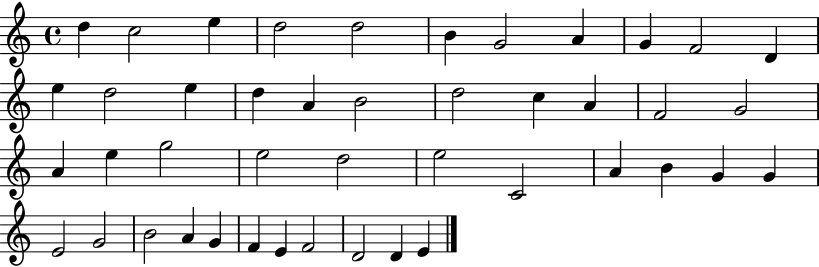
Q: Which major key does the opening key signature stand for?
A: C major